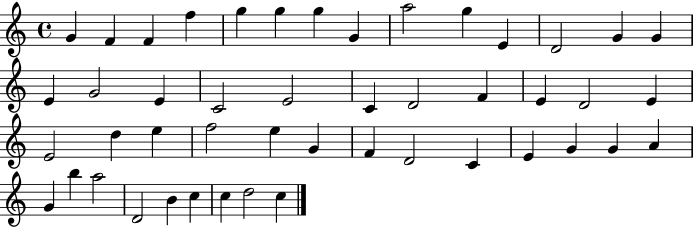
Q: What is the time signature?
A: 4/4